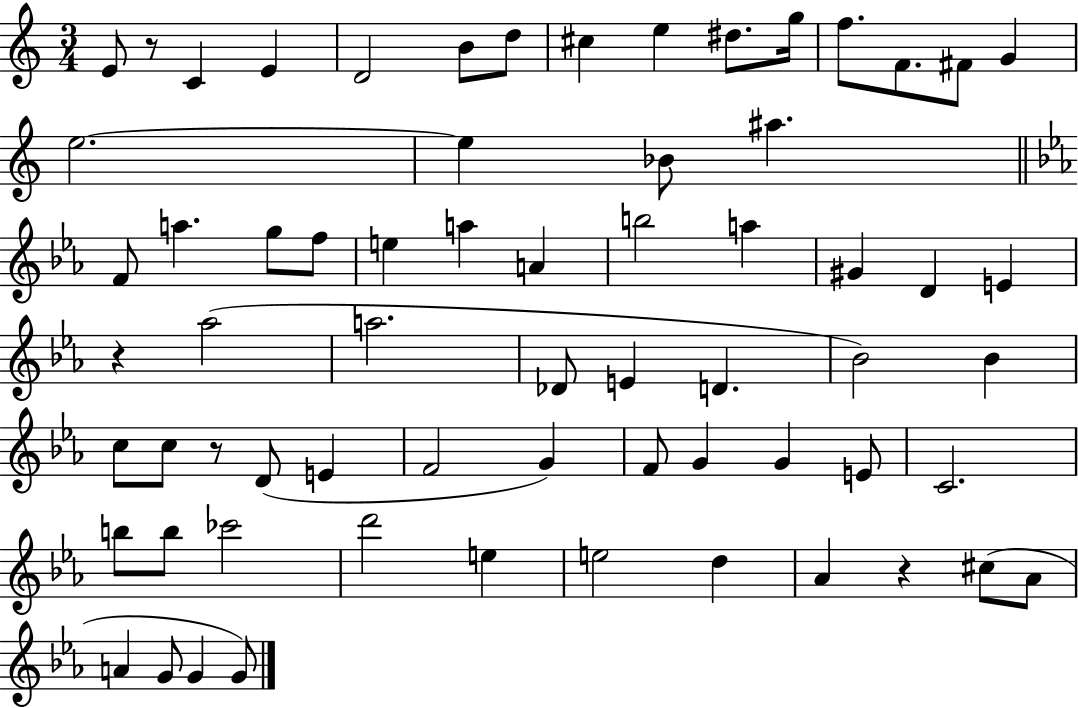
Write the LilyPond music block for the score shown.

{
  \clef treble
  \numericTimeSignature
  \time 3/4
  \key c \major
  e'8 r8 c'4 e'4 | d'2 b'8 d''8 | cis''4 e''4 dis''8. g''16 | f''8. f'8. fis'8 g'4 | \break e''2.~ | e''4 bes'8 ais''4. | \bar "||" \break \key c \minor f'8 a''4. g''8 f''8 | e''4 a''4 a'4 | b''2 a''4 | gis'4 d'4 e'4 | \break r4 aes''2( | a''2. | des'8 e'4 d'4. | bes'2) bes'4 | \break c''8 c''8 r8 d'8( e'4 | f'2 g'4) | f'8 g'4 g'4 e'8 | c'2. | \break b''8 b''8 ces'''2 | d'''2 e''4 | e''2 d''4 | aes'4 r4 cis''8( aes'8 | \break a'4 g'8 g'4 g'8) | \bar "|."
}